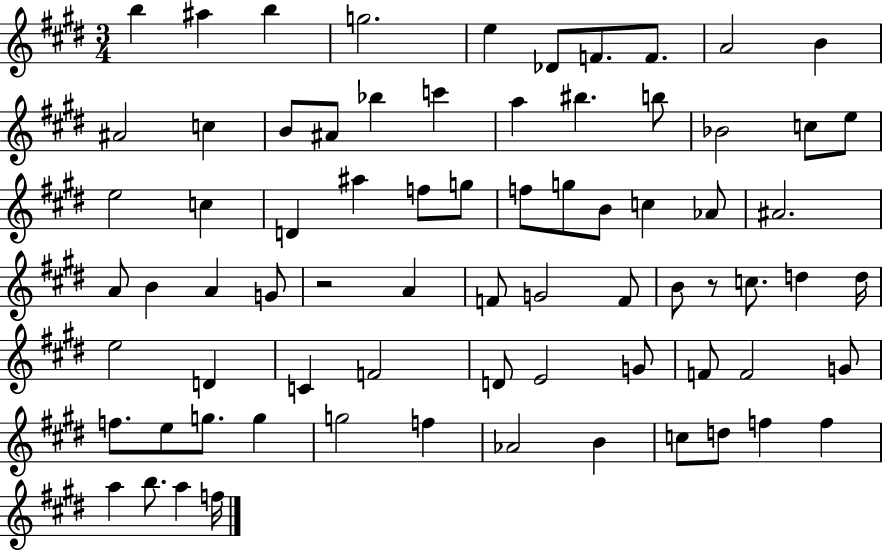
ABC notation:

X:1
T:
M:3/4
L:1/8
K:E
b2 ^a2 b2 | =g6 | e2 _D =F3/2 =F3/2 | A4 B2 |
^A4 =c2 | B ^A _b2 =c'2 | a2 ^b3 =b | _B4 =c e |
e4 =c2 | =D2 ^a2 =f =g | =f =g B =c2 _A | ^A6 |
A B2 A2 =G | z4 A2 | =F =G4 =F | B z =c3/2 =d2 =d/2 |
e4 =D2 | =C2 =F4 | =D E4 =G | =F =F4 =G |
=f3/2 e =g3/2 =g2 | =g4 =f2 | _A4 B2 | =c =d =f2 =f2 |
a2 b3/2 a2 =f/2 |]